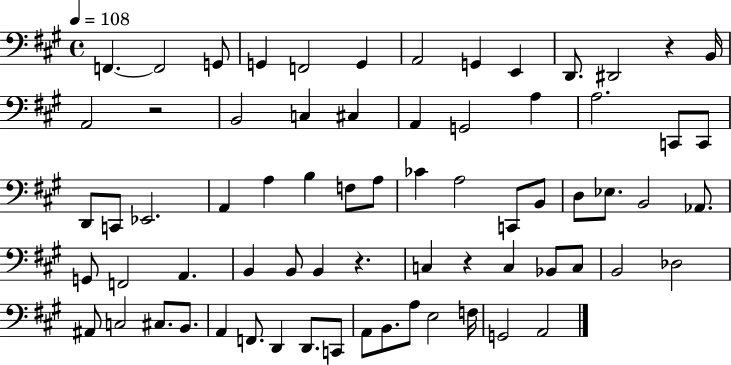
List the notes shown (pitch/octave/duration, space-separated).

F2/q. F2/h G2/e G2/q F2/h G2/q A2/h G2/q E2/q D2/e. D#2/h R/q B2/s A2/h R/h B2/h C3/q C#3/q A2/q G2/h A3/q A3/h. C2/e C2/e D2/e C2/e Eb2/h. A2/q A3/q B3/q F3/e A3/e Cb4/q A3/h C2/e B2/e D3/e Eb3/e. B2/h Ab2/e. G2/e F2/h A2/q. B2/q B2/e B2/q R/q. C3/q R/q C3/q Bb2/e C3/e B2/h Db3/h A#2/e C3/h C#3/e. B2/e. A2/q F2/e. D2/q D2/e. C2/e A2/e B2/e. A3/e E3/h F3/s G2/h A2/h